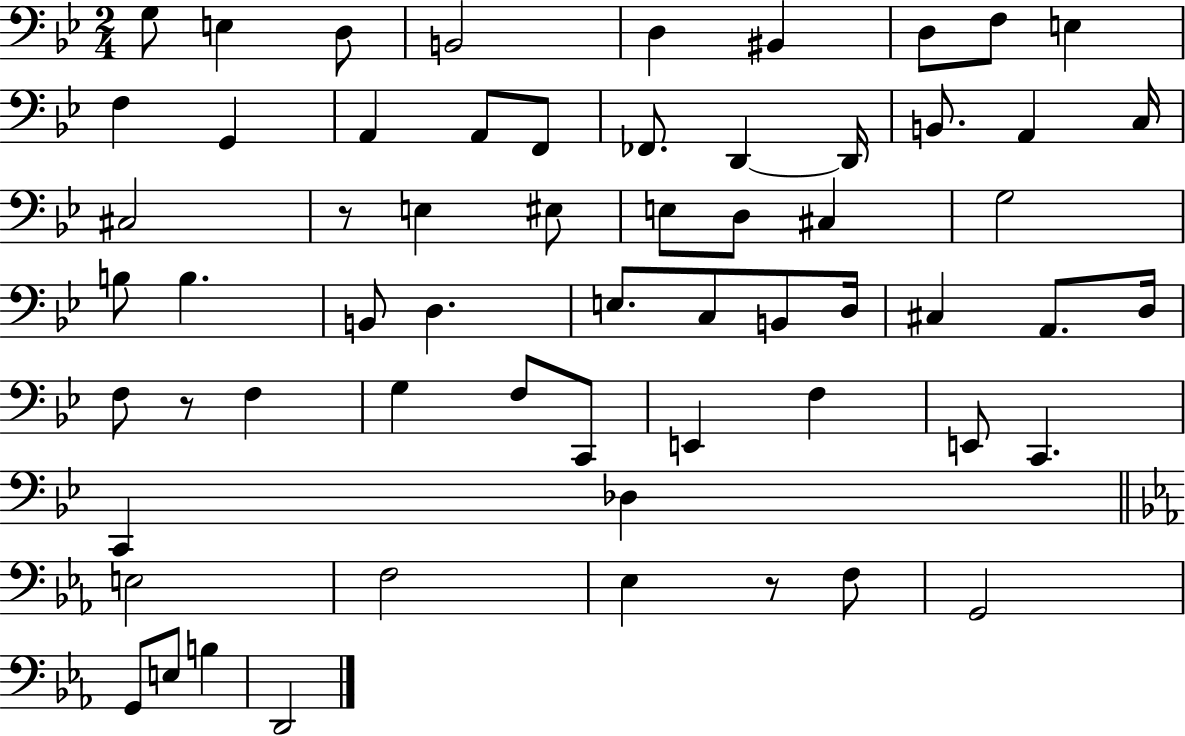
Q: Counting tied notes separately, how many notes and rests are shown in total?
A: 61